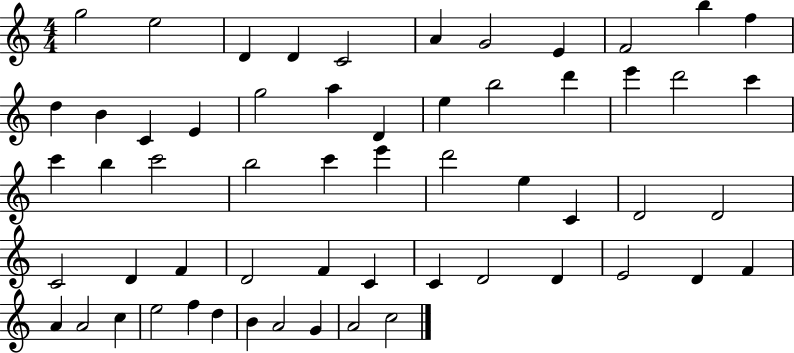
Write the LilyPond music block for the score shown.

{
  \clef treble
  \numericTimeSignature
  \time 4/4
  \key c \major
  g''2 e''2 | d'4 d'4 c'2 | a'4 g'2 e'4 | f'2 b''4 f''4 | \break d''4 b'4 c'4 e'4 | g''2 a''4 d'4 | e''4 b''2 d'''4 | e'''4 d'''2 c'''4 | \break c'''4 b''4 c'''2 | b''2 c'''4 e'''4 | d'''2 e''4 c'4 | d'2 d'2 | \break c'2 d'4 f'4 | d'2 f'4 c'4 | c'4 d'2 d'4 | e'2 d'4 f'4 | \break a'4 a'2 c''4 | e''2 f''4 d''4 | b'4 a'2 g'4 | a'2 c''2 | \break \bar "|."
}